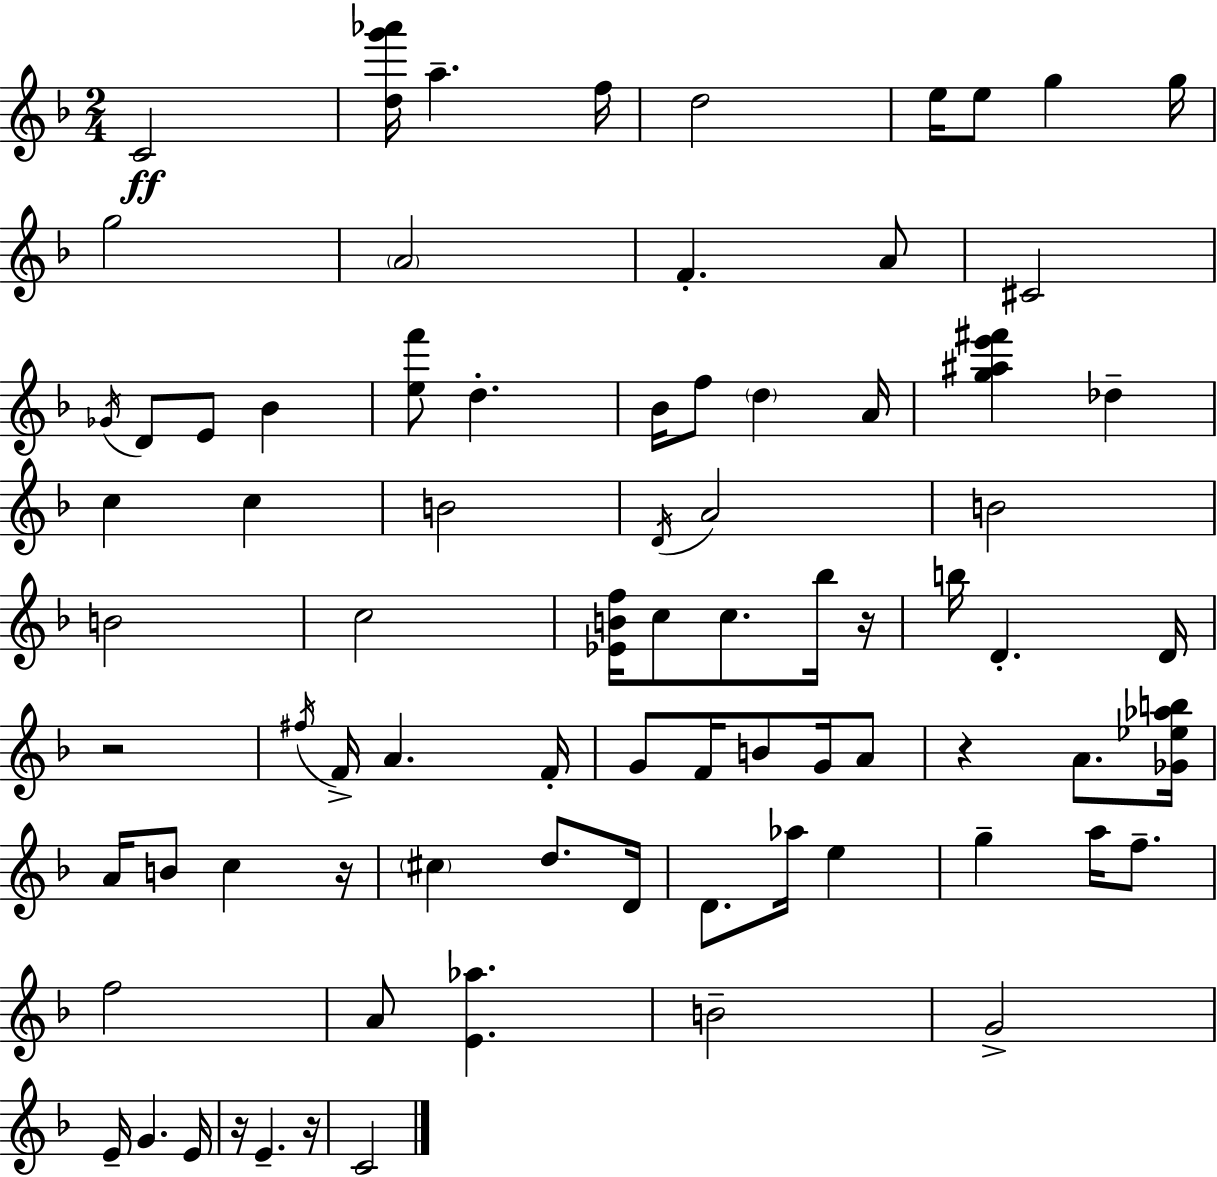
X:1
T:
M:2/4
L:1/8
K:F
!ff!C4 | [dg'_a']/2 !tenuto!=a3 f/2 | d4 | e/2 e g2 g/2 |
g4 | A4 | .F3 A | ^C4 |
{/_G/2} D E B2 | [ef'] .d3 | B/2 f d2 A/2 | [g^ae'^f']2 !tenuto!_d2 |
c2 c2 | =B4 | {/D/2} A4 | =B4 |
=B4 | c4 | [_E=Bf]/2 c c3/2 _b/2 z/2 | =b/2 .D3 D/2 |
z4 | {/^f/2} !accent!=F/2 A3 .=F/2 | G F/2 =B G/2 A | z2 A3/2 [_G_e_a=b]/2 |
A/2 =B c2 z/2 | ^c2 d3/2 D/2 | D3/2 _a/2 e2 | !tenuto!g2 a/2 !tenuto!f3/2 |
f4 | A [E_a]3 | !tenuto!=B4 | !accent!G4 |
!tenuto!E/2 G3 E/2 | z/2 !tenuto!E3 z/2 | C4 |]